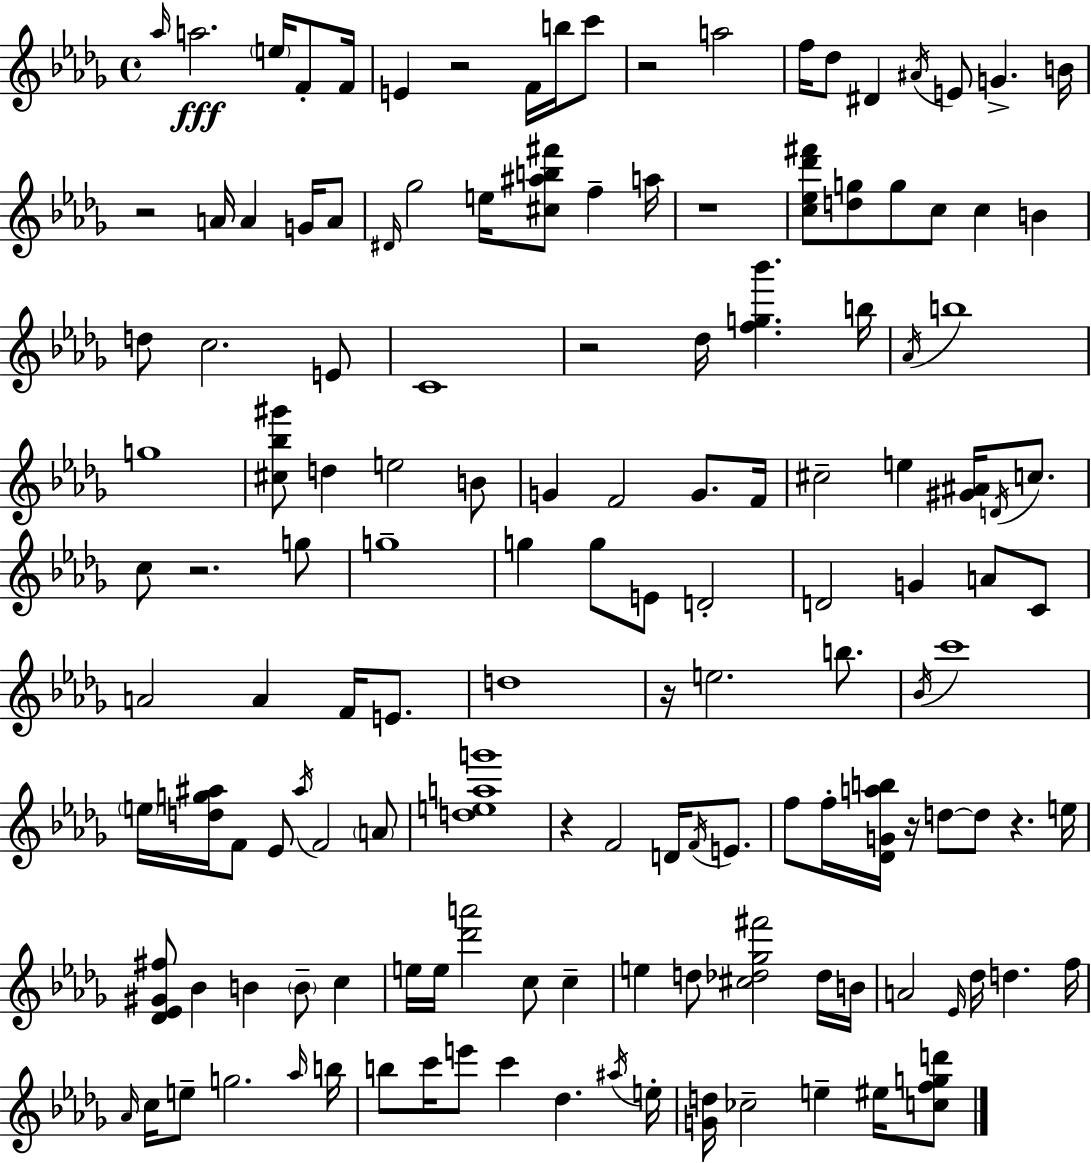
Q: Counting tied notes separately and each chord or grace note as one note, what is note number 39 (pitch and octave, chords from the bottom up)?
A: [F5,G5,Bb6]